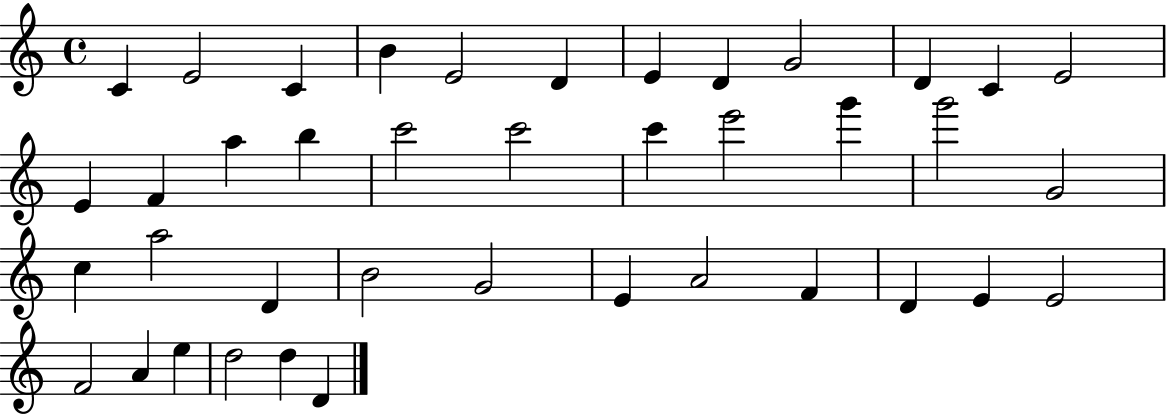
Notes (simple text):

C4/q E4/h C4/q B4/q E4/h D4/q E4/q D4/q G4/h D4/q C4/q E4/h E4/q F4/q A5/q B5/q C6/h C6/h C6/q E6/h G6/q G6/h G4/h C5/q A5/h D4/q B4/h G4/h E4/q A4/h F4/q D4/q E4/q E4/h F4/h A4/q E5/q D5/h D5/q D4/q